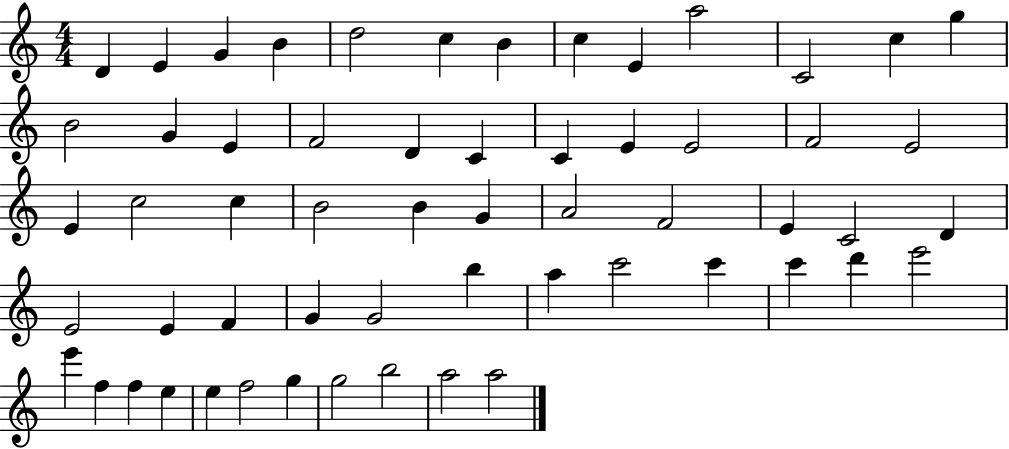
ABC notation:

X:1
T:
M:4/4
L:1/8
K:C
D2 E2 G2 B2 | d4 c2 B2 | c2 E2 a4 | C4 c2 g2 |
B4 G2 E2 | F4 D2 C2 | C2 E2 E4 | F4 E4 |
E2 c4 c2 | B4 B2 G2 | A4 F4 | E2 C4 D2 |
E4 E2 F2 | G2 G4 b2 | a2 c'4 c'2 | c'2 d'2 e'4 |
e'2 f2 f2 e2 | e2 f4 g2 | g4 b4 | a4 a4 |]